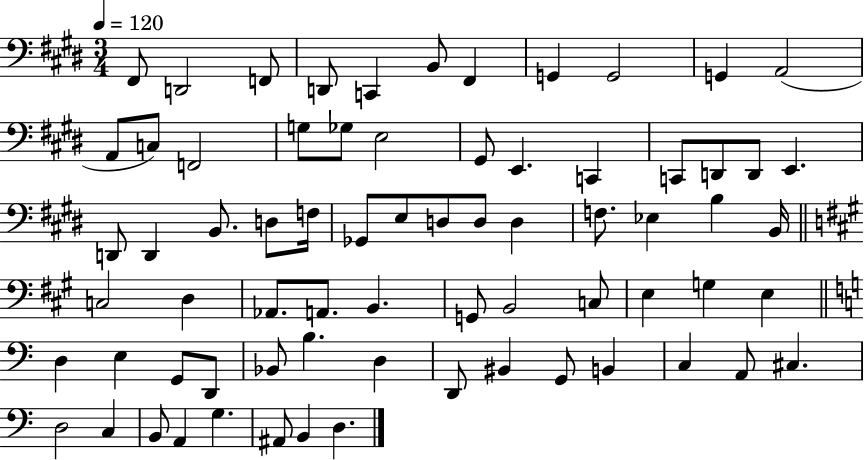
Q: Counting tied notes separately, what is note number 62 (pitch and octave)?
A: A2